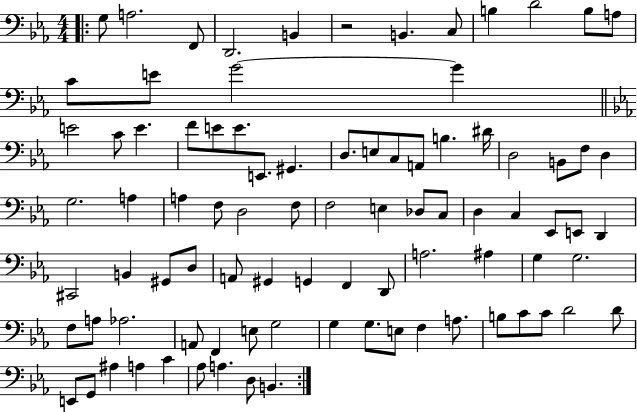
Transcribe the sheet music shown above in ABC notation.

X:1
T:
M:4/4
L:1/8
K:Eb clef=bass
|: G, =A,6 F,, | D,,6 =B,,2 | z4 =B,,3 C, | =B,2 D4 =B, =A, |
C =E G4- G2 ||
K:Eb clef=bass
=E4 C =E3 | F =E =E3/2 =E,,3/2 ^G,,3 | D,3/2 =E, C, =A,, =B,3 ^D/2 | D,4 =B,, F, D,2 |
G,6 =A,2 | =A,2 F, D,4 F, | F,4 =E,2 _D, C, | D,2 C,2 E,, =E,, D,,2 |
^C,,4 =B,,2 ^G,, D, | =A,, ^G,,2 =G,,2 F,,2 D,, | =A,6 ^A,2 | G,2 G,6 |
F, =A, _A,6 | =A,, F,,2 =E, G,4 | G,2 G,3/2 =E, F,2 =A,3/2 | =B, C C D4 D |
=E,, G,, ^A,2 =A,2 C2 | A, =A,3 D, =B,,3 :|